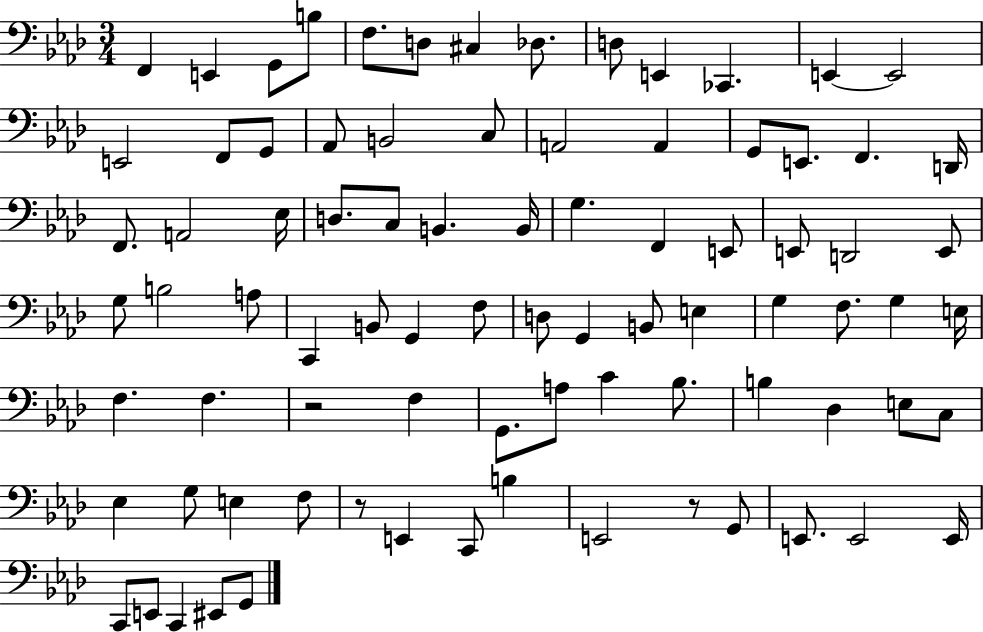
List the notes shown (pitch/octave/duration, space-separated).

F2/q E2/q G2/e B3/e F3/e. D3/e C#3/q Db3/e. D3/e E2/q Cb2/q. E2/q E2/h E2/h F2/e G2/e Ab2/e B2/h C3/e A2/h A2/q G2/e E2/e. F2/q. D2/s F2/e. A2/h Eb3/s D3/e. C3/e B2/q. B2/s G3/q. F2/q E2/e E2/e D2/h E2/e G3/e B3/h A3/e C2/q B2/e G2/q F3/e D3/e G2/q B2/e E3/q G3/q F3/e. G3/q E3/s F3/q. F3/q. R/h F3/q G2/e. A3/e C4/q Bb3/e. B3/q Db3/q E3/e C3/e Eb3/q G3/e E3/q F3/e R/e E2/q C2/e B3/q E2/h R/e G2/e E2/e. E2/h E2/s C2/e E2/e C2/q E#2/e G2/e